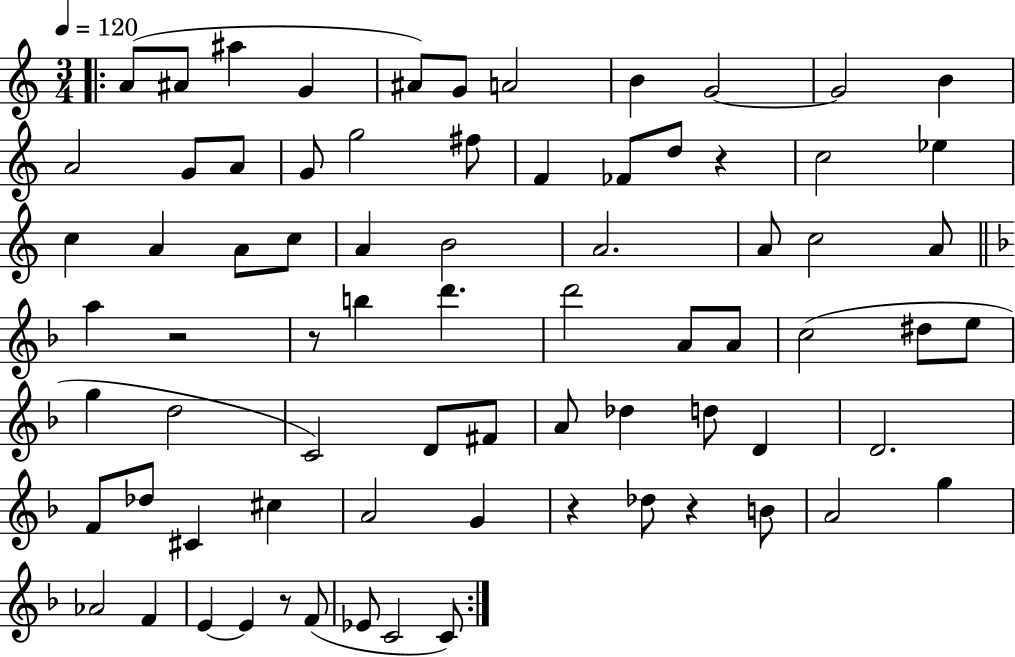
A4/e A#4/e A#5/q G4/q A#4/e G4/e A4/h B4/q G4/h G4/h B4/q A4/h G4/e A4/e G4/e G5/h F#5/e F4/q Fb4/e D5/e R/q C5/h Eb5/q C5/q A4/q A4/e C5/e A4/q B4/h A4/h. A4/e C5/h A4/e A5/q R/h R/e B5/q D6/q. D6/h A4/e A4/e C5/h D#5/e E5/e G5/q D5/h C4/h D4/e F#4/e A4/e Db5/q D5/e D4/q D4/h. F4/e Db5/e C#4/q C#5/q A4/h G4/q R/q Db5/e R/q B4/e A4/h G5/q Ab4/h F4/q E4/q E4/q R/e F4/e Eb4/e C4/h C4/e